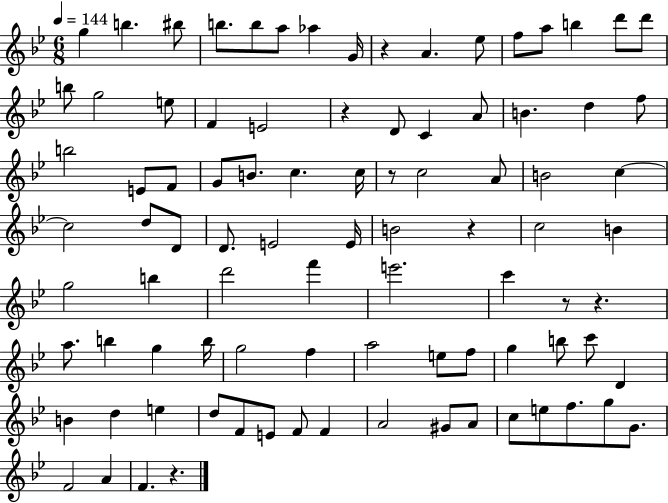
{
  \clef treble
  \numericTimeSignature
  \time 6/8
  \key bes \major
  \tempo 4 = 144
  g''4 b''4. bis''8 | b''8. b''8 a''8 aes''4 g'16 | r4 a'4. ees''8 | f''8 a''8 b''4 d'''8 d'''8 | \break b''8 g''2 e''8 | f'4 e'2 | r4 d'8 c'4 a'8 | b'4. d''4 f''8 | \break b''2 e'8 f'8 | g'8 b'8. c''4. c''16 | r8 c''2 a'8 | b'2 c''4~ | \break c''2 d''8 d'8 | d'8. e'2 e'16 | b'2 r4 | c''2 b'4 | \break g''2 b''4 | d'''2 f'''4 | e'''2. | c'''4 r8 r4. | \break a''8. b''4 g''4 b''16 | g''2 f''4 | a''2 e''8 f''8 | g''4 b''8 c'''8 d'4 | \break b'4 d''4 e''4 | d''8 f'8 e'8 f'8 f'4 | a'2 gis'8 a'8 | c''8 e''8 f''8. g''8 g'8. | \break f'2 a'4 | f'4. r4. | \bar "|."
}